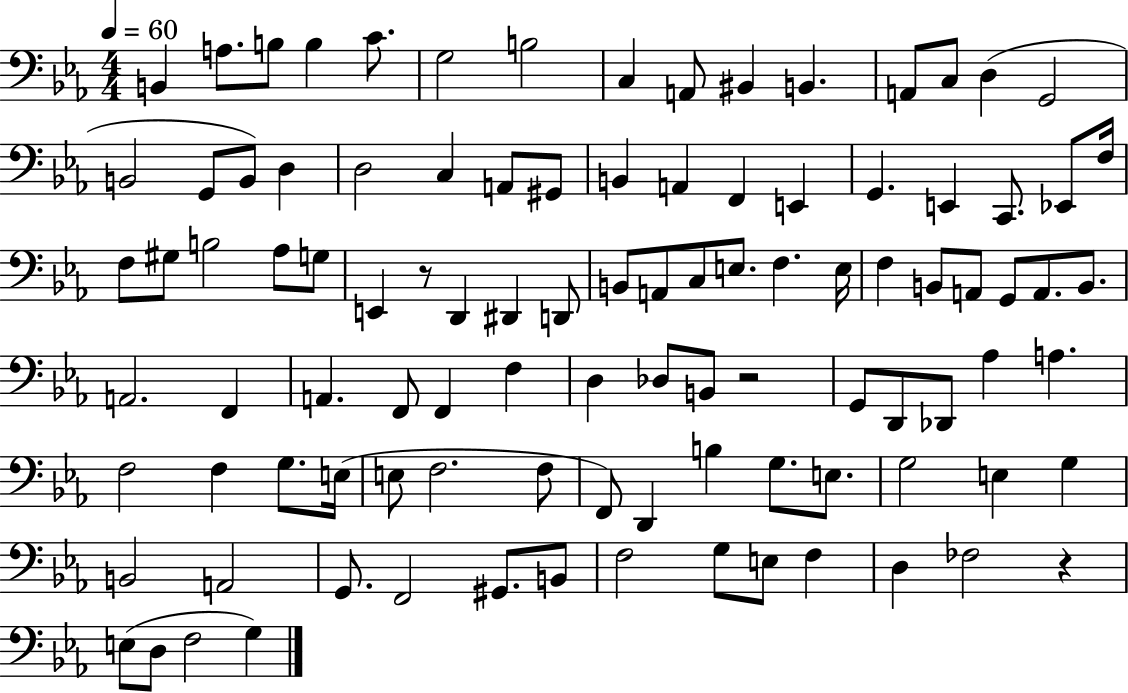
B2/q A3/e. B3/e B3/q C4/e. G3/h B3/h C3/q A2/e B#2/q B2/q. A2/e C3/e D3/q G2/h B2/h G2/e B2/e D3/q D3/h C3/q A2/e G#2/e B2/q A2/q F2/q E2/q G2/q. E2/q C2/e. Eb2/e F3/s F3/e G#3/e B3/h Ab3/e G3/e E2/q R/e D2/q D#2/q D2/e B2/e A2/e C3/e E3/e. F3/q. E3/s F3/q B2/e A2/e G2/e A2/e. B2/e. A2/h. F2/q A2/q. F2/e F2/q F3/q D3/q Db3/e B2/e R/h G2/e D2/e Db2/e Ab3/q A3/q. F3/h F3/q G3/e. E3/s E3/e F3/h. F3/e F2/e D2/q B3/q G3/e. E3/e. G3/h E3/q G3/q B2/h A2/h G2/e. F2/h G#2/e. B2/e F3/h G3/e E3/e F3/q D3/q Fb3/h R/q E3/e D3/e F3/h G3/q